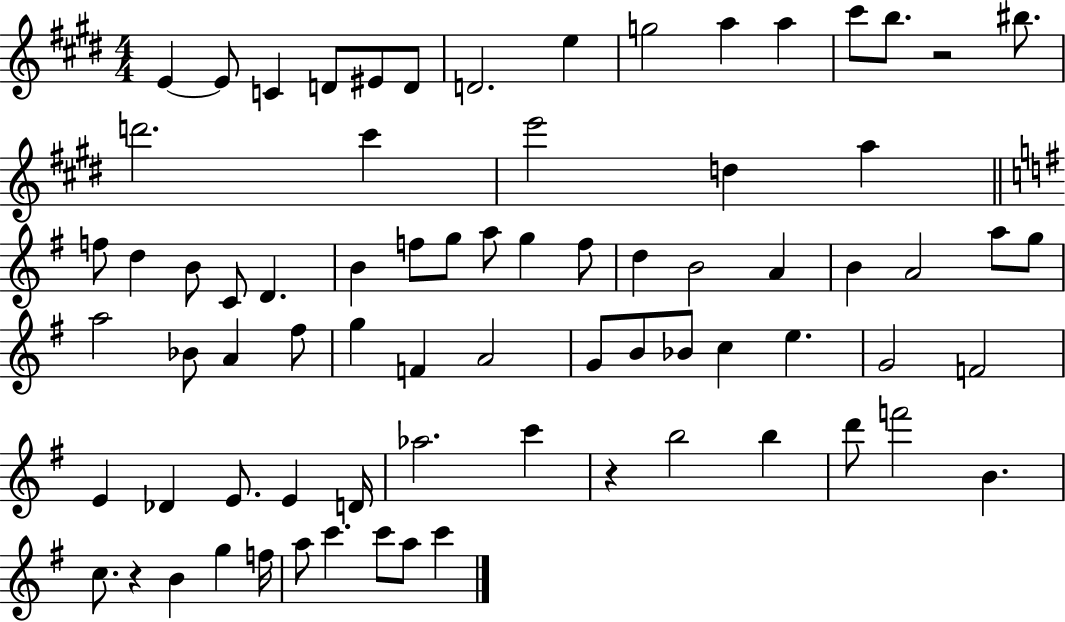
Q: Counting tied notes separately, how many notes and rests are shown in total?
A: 75